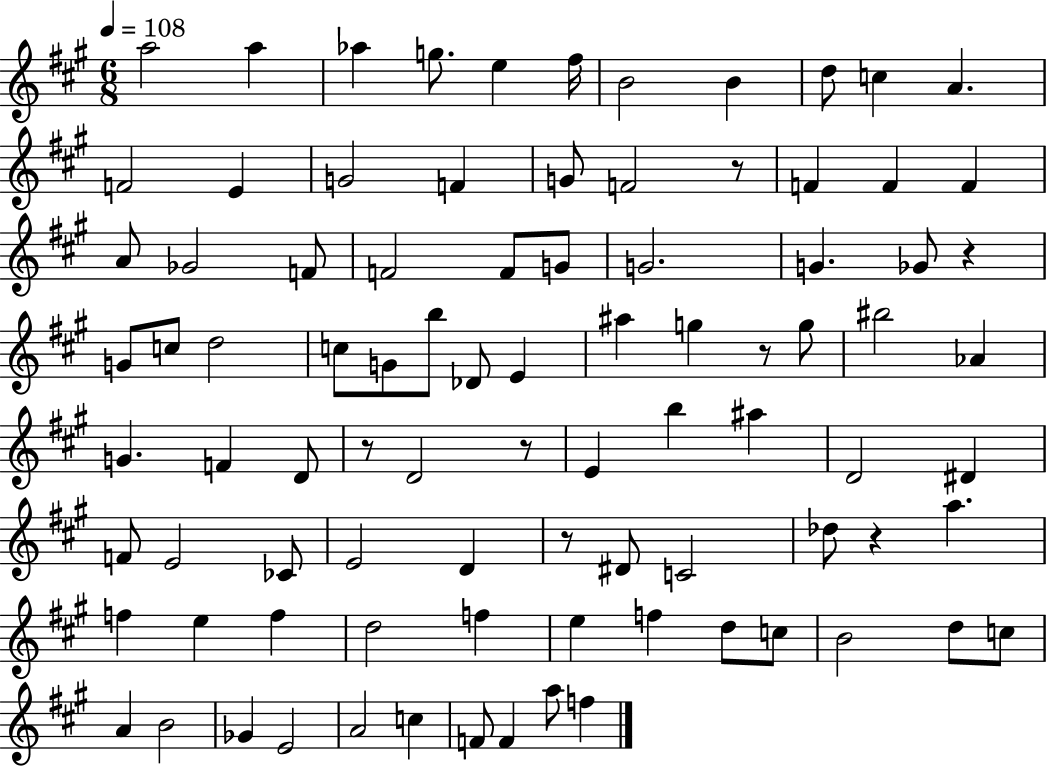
X:1
T:
M:6/8
L:1/8
Q:1/4=108
K:A
a4 a2 | _a2 =g3/2 e2 f/2 | B4 B2 | d =c2 A3 |
=F4 E2 | =G4 =F2 | =G =F4 z | =F2 =F2 =F2 |
A _G4 =F | =F4 =F =G | =G6 | =G3 _G z2 |
=G =c d4 | =c =G b _D E2 | ^a2 =g2 z =g | ^b4 _A2 |
=G3 =F2 D | z D4 z | E2 b2 ^a2 | D4 ^D2 |
=F E4 _C | E4 D2 | z ^D =C4 | _d z2 a3 |
=f2 e2 =f2 | d4 =f2 | e2 =f2 d =c | B4 d =c |
A2 B4 | _G2 E4 | A4 =c2 | =F =F2 a =f2 |]